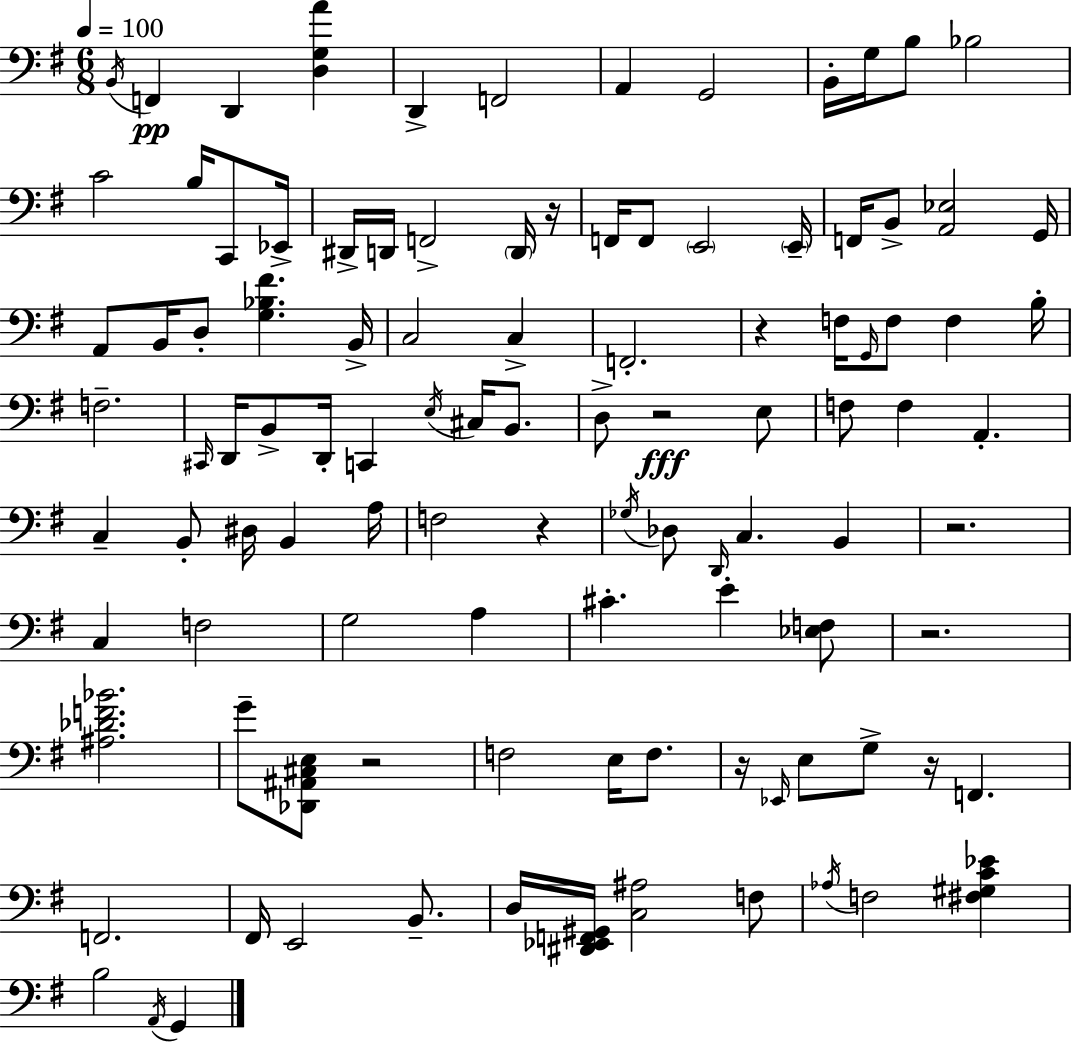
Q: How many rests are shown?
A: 9